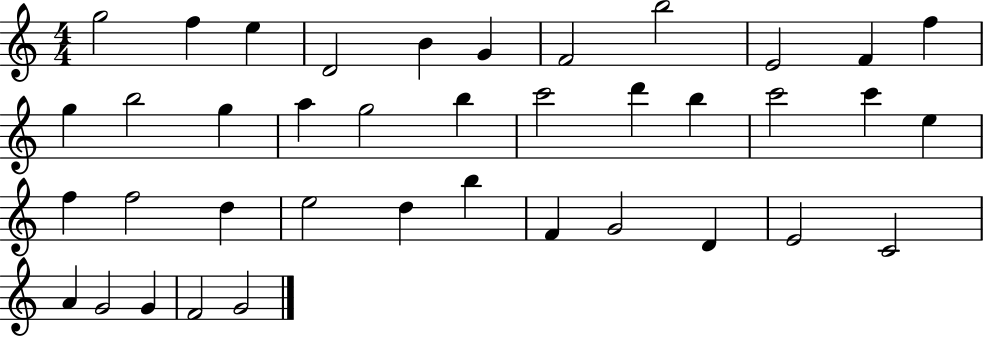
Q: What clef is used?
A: treble